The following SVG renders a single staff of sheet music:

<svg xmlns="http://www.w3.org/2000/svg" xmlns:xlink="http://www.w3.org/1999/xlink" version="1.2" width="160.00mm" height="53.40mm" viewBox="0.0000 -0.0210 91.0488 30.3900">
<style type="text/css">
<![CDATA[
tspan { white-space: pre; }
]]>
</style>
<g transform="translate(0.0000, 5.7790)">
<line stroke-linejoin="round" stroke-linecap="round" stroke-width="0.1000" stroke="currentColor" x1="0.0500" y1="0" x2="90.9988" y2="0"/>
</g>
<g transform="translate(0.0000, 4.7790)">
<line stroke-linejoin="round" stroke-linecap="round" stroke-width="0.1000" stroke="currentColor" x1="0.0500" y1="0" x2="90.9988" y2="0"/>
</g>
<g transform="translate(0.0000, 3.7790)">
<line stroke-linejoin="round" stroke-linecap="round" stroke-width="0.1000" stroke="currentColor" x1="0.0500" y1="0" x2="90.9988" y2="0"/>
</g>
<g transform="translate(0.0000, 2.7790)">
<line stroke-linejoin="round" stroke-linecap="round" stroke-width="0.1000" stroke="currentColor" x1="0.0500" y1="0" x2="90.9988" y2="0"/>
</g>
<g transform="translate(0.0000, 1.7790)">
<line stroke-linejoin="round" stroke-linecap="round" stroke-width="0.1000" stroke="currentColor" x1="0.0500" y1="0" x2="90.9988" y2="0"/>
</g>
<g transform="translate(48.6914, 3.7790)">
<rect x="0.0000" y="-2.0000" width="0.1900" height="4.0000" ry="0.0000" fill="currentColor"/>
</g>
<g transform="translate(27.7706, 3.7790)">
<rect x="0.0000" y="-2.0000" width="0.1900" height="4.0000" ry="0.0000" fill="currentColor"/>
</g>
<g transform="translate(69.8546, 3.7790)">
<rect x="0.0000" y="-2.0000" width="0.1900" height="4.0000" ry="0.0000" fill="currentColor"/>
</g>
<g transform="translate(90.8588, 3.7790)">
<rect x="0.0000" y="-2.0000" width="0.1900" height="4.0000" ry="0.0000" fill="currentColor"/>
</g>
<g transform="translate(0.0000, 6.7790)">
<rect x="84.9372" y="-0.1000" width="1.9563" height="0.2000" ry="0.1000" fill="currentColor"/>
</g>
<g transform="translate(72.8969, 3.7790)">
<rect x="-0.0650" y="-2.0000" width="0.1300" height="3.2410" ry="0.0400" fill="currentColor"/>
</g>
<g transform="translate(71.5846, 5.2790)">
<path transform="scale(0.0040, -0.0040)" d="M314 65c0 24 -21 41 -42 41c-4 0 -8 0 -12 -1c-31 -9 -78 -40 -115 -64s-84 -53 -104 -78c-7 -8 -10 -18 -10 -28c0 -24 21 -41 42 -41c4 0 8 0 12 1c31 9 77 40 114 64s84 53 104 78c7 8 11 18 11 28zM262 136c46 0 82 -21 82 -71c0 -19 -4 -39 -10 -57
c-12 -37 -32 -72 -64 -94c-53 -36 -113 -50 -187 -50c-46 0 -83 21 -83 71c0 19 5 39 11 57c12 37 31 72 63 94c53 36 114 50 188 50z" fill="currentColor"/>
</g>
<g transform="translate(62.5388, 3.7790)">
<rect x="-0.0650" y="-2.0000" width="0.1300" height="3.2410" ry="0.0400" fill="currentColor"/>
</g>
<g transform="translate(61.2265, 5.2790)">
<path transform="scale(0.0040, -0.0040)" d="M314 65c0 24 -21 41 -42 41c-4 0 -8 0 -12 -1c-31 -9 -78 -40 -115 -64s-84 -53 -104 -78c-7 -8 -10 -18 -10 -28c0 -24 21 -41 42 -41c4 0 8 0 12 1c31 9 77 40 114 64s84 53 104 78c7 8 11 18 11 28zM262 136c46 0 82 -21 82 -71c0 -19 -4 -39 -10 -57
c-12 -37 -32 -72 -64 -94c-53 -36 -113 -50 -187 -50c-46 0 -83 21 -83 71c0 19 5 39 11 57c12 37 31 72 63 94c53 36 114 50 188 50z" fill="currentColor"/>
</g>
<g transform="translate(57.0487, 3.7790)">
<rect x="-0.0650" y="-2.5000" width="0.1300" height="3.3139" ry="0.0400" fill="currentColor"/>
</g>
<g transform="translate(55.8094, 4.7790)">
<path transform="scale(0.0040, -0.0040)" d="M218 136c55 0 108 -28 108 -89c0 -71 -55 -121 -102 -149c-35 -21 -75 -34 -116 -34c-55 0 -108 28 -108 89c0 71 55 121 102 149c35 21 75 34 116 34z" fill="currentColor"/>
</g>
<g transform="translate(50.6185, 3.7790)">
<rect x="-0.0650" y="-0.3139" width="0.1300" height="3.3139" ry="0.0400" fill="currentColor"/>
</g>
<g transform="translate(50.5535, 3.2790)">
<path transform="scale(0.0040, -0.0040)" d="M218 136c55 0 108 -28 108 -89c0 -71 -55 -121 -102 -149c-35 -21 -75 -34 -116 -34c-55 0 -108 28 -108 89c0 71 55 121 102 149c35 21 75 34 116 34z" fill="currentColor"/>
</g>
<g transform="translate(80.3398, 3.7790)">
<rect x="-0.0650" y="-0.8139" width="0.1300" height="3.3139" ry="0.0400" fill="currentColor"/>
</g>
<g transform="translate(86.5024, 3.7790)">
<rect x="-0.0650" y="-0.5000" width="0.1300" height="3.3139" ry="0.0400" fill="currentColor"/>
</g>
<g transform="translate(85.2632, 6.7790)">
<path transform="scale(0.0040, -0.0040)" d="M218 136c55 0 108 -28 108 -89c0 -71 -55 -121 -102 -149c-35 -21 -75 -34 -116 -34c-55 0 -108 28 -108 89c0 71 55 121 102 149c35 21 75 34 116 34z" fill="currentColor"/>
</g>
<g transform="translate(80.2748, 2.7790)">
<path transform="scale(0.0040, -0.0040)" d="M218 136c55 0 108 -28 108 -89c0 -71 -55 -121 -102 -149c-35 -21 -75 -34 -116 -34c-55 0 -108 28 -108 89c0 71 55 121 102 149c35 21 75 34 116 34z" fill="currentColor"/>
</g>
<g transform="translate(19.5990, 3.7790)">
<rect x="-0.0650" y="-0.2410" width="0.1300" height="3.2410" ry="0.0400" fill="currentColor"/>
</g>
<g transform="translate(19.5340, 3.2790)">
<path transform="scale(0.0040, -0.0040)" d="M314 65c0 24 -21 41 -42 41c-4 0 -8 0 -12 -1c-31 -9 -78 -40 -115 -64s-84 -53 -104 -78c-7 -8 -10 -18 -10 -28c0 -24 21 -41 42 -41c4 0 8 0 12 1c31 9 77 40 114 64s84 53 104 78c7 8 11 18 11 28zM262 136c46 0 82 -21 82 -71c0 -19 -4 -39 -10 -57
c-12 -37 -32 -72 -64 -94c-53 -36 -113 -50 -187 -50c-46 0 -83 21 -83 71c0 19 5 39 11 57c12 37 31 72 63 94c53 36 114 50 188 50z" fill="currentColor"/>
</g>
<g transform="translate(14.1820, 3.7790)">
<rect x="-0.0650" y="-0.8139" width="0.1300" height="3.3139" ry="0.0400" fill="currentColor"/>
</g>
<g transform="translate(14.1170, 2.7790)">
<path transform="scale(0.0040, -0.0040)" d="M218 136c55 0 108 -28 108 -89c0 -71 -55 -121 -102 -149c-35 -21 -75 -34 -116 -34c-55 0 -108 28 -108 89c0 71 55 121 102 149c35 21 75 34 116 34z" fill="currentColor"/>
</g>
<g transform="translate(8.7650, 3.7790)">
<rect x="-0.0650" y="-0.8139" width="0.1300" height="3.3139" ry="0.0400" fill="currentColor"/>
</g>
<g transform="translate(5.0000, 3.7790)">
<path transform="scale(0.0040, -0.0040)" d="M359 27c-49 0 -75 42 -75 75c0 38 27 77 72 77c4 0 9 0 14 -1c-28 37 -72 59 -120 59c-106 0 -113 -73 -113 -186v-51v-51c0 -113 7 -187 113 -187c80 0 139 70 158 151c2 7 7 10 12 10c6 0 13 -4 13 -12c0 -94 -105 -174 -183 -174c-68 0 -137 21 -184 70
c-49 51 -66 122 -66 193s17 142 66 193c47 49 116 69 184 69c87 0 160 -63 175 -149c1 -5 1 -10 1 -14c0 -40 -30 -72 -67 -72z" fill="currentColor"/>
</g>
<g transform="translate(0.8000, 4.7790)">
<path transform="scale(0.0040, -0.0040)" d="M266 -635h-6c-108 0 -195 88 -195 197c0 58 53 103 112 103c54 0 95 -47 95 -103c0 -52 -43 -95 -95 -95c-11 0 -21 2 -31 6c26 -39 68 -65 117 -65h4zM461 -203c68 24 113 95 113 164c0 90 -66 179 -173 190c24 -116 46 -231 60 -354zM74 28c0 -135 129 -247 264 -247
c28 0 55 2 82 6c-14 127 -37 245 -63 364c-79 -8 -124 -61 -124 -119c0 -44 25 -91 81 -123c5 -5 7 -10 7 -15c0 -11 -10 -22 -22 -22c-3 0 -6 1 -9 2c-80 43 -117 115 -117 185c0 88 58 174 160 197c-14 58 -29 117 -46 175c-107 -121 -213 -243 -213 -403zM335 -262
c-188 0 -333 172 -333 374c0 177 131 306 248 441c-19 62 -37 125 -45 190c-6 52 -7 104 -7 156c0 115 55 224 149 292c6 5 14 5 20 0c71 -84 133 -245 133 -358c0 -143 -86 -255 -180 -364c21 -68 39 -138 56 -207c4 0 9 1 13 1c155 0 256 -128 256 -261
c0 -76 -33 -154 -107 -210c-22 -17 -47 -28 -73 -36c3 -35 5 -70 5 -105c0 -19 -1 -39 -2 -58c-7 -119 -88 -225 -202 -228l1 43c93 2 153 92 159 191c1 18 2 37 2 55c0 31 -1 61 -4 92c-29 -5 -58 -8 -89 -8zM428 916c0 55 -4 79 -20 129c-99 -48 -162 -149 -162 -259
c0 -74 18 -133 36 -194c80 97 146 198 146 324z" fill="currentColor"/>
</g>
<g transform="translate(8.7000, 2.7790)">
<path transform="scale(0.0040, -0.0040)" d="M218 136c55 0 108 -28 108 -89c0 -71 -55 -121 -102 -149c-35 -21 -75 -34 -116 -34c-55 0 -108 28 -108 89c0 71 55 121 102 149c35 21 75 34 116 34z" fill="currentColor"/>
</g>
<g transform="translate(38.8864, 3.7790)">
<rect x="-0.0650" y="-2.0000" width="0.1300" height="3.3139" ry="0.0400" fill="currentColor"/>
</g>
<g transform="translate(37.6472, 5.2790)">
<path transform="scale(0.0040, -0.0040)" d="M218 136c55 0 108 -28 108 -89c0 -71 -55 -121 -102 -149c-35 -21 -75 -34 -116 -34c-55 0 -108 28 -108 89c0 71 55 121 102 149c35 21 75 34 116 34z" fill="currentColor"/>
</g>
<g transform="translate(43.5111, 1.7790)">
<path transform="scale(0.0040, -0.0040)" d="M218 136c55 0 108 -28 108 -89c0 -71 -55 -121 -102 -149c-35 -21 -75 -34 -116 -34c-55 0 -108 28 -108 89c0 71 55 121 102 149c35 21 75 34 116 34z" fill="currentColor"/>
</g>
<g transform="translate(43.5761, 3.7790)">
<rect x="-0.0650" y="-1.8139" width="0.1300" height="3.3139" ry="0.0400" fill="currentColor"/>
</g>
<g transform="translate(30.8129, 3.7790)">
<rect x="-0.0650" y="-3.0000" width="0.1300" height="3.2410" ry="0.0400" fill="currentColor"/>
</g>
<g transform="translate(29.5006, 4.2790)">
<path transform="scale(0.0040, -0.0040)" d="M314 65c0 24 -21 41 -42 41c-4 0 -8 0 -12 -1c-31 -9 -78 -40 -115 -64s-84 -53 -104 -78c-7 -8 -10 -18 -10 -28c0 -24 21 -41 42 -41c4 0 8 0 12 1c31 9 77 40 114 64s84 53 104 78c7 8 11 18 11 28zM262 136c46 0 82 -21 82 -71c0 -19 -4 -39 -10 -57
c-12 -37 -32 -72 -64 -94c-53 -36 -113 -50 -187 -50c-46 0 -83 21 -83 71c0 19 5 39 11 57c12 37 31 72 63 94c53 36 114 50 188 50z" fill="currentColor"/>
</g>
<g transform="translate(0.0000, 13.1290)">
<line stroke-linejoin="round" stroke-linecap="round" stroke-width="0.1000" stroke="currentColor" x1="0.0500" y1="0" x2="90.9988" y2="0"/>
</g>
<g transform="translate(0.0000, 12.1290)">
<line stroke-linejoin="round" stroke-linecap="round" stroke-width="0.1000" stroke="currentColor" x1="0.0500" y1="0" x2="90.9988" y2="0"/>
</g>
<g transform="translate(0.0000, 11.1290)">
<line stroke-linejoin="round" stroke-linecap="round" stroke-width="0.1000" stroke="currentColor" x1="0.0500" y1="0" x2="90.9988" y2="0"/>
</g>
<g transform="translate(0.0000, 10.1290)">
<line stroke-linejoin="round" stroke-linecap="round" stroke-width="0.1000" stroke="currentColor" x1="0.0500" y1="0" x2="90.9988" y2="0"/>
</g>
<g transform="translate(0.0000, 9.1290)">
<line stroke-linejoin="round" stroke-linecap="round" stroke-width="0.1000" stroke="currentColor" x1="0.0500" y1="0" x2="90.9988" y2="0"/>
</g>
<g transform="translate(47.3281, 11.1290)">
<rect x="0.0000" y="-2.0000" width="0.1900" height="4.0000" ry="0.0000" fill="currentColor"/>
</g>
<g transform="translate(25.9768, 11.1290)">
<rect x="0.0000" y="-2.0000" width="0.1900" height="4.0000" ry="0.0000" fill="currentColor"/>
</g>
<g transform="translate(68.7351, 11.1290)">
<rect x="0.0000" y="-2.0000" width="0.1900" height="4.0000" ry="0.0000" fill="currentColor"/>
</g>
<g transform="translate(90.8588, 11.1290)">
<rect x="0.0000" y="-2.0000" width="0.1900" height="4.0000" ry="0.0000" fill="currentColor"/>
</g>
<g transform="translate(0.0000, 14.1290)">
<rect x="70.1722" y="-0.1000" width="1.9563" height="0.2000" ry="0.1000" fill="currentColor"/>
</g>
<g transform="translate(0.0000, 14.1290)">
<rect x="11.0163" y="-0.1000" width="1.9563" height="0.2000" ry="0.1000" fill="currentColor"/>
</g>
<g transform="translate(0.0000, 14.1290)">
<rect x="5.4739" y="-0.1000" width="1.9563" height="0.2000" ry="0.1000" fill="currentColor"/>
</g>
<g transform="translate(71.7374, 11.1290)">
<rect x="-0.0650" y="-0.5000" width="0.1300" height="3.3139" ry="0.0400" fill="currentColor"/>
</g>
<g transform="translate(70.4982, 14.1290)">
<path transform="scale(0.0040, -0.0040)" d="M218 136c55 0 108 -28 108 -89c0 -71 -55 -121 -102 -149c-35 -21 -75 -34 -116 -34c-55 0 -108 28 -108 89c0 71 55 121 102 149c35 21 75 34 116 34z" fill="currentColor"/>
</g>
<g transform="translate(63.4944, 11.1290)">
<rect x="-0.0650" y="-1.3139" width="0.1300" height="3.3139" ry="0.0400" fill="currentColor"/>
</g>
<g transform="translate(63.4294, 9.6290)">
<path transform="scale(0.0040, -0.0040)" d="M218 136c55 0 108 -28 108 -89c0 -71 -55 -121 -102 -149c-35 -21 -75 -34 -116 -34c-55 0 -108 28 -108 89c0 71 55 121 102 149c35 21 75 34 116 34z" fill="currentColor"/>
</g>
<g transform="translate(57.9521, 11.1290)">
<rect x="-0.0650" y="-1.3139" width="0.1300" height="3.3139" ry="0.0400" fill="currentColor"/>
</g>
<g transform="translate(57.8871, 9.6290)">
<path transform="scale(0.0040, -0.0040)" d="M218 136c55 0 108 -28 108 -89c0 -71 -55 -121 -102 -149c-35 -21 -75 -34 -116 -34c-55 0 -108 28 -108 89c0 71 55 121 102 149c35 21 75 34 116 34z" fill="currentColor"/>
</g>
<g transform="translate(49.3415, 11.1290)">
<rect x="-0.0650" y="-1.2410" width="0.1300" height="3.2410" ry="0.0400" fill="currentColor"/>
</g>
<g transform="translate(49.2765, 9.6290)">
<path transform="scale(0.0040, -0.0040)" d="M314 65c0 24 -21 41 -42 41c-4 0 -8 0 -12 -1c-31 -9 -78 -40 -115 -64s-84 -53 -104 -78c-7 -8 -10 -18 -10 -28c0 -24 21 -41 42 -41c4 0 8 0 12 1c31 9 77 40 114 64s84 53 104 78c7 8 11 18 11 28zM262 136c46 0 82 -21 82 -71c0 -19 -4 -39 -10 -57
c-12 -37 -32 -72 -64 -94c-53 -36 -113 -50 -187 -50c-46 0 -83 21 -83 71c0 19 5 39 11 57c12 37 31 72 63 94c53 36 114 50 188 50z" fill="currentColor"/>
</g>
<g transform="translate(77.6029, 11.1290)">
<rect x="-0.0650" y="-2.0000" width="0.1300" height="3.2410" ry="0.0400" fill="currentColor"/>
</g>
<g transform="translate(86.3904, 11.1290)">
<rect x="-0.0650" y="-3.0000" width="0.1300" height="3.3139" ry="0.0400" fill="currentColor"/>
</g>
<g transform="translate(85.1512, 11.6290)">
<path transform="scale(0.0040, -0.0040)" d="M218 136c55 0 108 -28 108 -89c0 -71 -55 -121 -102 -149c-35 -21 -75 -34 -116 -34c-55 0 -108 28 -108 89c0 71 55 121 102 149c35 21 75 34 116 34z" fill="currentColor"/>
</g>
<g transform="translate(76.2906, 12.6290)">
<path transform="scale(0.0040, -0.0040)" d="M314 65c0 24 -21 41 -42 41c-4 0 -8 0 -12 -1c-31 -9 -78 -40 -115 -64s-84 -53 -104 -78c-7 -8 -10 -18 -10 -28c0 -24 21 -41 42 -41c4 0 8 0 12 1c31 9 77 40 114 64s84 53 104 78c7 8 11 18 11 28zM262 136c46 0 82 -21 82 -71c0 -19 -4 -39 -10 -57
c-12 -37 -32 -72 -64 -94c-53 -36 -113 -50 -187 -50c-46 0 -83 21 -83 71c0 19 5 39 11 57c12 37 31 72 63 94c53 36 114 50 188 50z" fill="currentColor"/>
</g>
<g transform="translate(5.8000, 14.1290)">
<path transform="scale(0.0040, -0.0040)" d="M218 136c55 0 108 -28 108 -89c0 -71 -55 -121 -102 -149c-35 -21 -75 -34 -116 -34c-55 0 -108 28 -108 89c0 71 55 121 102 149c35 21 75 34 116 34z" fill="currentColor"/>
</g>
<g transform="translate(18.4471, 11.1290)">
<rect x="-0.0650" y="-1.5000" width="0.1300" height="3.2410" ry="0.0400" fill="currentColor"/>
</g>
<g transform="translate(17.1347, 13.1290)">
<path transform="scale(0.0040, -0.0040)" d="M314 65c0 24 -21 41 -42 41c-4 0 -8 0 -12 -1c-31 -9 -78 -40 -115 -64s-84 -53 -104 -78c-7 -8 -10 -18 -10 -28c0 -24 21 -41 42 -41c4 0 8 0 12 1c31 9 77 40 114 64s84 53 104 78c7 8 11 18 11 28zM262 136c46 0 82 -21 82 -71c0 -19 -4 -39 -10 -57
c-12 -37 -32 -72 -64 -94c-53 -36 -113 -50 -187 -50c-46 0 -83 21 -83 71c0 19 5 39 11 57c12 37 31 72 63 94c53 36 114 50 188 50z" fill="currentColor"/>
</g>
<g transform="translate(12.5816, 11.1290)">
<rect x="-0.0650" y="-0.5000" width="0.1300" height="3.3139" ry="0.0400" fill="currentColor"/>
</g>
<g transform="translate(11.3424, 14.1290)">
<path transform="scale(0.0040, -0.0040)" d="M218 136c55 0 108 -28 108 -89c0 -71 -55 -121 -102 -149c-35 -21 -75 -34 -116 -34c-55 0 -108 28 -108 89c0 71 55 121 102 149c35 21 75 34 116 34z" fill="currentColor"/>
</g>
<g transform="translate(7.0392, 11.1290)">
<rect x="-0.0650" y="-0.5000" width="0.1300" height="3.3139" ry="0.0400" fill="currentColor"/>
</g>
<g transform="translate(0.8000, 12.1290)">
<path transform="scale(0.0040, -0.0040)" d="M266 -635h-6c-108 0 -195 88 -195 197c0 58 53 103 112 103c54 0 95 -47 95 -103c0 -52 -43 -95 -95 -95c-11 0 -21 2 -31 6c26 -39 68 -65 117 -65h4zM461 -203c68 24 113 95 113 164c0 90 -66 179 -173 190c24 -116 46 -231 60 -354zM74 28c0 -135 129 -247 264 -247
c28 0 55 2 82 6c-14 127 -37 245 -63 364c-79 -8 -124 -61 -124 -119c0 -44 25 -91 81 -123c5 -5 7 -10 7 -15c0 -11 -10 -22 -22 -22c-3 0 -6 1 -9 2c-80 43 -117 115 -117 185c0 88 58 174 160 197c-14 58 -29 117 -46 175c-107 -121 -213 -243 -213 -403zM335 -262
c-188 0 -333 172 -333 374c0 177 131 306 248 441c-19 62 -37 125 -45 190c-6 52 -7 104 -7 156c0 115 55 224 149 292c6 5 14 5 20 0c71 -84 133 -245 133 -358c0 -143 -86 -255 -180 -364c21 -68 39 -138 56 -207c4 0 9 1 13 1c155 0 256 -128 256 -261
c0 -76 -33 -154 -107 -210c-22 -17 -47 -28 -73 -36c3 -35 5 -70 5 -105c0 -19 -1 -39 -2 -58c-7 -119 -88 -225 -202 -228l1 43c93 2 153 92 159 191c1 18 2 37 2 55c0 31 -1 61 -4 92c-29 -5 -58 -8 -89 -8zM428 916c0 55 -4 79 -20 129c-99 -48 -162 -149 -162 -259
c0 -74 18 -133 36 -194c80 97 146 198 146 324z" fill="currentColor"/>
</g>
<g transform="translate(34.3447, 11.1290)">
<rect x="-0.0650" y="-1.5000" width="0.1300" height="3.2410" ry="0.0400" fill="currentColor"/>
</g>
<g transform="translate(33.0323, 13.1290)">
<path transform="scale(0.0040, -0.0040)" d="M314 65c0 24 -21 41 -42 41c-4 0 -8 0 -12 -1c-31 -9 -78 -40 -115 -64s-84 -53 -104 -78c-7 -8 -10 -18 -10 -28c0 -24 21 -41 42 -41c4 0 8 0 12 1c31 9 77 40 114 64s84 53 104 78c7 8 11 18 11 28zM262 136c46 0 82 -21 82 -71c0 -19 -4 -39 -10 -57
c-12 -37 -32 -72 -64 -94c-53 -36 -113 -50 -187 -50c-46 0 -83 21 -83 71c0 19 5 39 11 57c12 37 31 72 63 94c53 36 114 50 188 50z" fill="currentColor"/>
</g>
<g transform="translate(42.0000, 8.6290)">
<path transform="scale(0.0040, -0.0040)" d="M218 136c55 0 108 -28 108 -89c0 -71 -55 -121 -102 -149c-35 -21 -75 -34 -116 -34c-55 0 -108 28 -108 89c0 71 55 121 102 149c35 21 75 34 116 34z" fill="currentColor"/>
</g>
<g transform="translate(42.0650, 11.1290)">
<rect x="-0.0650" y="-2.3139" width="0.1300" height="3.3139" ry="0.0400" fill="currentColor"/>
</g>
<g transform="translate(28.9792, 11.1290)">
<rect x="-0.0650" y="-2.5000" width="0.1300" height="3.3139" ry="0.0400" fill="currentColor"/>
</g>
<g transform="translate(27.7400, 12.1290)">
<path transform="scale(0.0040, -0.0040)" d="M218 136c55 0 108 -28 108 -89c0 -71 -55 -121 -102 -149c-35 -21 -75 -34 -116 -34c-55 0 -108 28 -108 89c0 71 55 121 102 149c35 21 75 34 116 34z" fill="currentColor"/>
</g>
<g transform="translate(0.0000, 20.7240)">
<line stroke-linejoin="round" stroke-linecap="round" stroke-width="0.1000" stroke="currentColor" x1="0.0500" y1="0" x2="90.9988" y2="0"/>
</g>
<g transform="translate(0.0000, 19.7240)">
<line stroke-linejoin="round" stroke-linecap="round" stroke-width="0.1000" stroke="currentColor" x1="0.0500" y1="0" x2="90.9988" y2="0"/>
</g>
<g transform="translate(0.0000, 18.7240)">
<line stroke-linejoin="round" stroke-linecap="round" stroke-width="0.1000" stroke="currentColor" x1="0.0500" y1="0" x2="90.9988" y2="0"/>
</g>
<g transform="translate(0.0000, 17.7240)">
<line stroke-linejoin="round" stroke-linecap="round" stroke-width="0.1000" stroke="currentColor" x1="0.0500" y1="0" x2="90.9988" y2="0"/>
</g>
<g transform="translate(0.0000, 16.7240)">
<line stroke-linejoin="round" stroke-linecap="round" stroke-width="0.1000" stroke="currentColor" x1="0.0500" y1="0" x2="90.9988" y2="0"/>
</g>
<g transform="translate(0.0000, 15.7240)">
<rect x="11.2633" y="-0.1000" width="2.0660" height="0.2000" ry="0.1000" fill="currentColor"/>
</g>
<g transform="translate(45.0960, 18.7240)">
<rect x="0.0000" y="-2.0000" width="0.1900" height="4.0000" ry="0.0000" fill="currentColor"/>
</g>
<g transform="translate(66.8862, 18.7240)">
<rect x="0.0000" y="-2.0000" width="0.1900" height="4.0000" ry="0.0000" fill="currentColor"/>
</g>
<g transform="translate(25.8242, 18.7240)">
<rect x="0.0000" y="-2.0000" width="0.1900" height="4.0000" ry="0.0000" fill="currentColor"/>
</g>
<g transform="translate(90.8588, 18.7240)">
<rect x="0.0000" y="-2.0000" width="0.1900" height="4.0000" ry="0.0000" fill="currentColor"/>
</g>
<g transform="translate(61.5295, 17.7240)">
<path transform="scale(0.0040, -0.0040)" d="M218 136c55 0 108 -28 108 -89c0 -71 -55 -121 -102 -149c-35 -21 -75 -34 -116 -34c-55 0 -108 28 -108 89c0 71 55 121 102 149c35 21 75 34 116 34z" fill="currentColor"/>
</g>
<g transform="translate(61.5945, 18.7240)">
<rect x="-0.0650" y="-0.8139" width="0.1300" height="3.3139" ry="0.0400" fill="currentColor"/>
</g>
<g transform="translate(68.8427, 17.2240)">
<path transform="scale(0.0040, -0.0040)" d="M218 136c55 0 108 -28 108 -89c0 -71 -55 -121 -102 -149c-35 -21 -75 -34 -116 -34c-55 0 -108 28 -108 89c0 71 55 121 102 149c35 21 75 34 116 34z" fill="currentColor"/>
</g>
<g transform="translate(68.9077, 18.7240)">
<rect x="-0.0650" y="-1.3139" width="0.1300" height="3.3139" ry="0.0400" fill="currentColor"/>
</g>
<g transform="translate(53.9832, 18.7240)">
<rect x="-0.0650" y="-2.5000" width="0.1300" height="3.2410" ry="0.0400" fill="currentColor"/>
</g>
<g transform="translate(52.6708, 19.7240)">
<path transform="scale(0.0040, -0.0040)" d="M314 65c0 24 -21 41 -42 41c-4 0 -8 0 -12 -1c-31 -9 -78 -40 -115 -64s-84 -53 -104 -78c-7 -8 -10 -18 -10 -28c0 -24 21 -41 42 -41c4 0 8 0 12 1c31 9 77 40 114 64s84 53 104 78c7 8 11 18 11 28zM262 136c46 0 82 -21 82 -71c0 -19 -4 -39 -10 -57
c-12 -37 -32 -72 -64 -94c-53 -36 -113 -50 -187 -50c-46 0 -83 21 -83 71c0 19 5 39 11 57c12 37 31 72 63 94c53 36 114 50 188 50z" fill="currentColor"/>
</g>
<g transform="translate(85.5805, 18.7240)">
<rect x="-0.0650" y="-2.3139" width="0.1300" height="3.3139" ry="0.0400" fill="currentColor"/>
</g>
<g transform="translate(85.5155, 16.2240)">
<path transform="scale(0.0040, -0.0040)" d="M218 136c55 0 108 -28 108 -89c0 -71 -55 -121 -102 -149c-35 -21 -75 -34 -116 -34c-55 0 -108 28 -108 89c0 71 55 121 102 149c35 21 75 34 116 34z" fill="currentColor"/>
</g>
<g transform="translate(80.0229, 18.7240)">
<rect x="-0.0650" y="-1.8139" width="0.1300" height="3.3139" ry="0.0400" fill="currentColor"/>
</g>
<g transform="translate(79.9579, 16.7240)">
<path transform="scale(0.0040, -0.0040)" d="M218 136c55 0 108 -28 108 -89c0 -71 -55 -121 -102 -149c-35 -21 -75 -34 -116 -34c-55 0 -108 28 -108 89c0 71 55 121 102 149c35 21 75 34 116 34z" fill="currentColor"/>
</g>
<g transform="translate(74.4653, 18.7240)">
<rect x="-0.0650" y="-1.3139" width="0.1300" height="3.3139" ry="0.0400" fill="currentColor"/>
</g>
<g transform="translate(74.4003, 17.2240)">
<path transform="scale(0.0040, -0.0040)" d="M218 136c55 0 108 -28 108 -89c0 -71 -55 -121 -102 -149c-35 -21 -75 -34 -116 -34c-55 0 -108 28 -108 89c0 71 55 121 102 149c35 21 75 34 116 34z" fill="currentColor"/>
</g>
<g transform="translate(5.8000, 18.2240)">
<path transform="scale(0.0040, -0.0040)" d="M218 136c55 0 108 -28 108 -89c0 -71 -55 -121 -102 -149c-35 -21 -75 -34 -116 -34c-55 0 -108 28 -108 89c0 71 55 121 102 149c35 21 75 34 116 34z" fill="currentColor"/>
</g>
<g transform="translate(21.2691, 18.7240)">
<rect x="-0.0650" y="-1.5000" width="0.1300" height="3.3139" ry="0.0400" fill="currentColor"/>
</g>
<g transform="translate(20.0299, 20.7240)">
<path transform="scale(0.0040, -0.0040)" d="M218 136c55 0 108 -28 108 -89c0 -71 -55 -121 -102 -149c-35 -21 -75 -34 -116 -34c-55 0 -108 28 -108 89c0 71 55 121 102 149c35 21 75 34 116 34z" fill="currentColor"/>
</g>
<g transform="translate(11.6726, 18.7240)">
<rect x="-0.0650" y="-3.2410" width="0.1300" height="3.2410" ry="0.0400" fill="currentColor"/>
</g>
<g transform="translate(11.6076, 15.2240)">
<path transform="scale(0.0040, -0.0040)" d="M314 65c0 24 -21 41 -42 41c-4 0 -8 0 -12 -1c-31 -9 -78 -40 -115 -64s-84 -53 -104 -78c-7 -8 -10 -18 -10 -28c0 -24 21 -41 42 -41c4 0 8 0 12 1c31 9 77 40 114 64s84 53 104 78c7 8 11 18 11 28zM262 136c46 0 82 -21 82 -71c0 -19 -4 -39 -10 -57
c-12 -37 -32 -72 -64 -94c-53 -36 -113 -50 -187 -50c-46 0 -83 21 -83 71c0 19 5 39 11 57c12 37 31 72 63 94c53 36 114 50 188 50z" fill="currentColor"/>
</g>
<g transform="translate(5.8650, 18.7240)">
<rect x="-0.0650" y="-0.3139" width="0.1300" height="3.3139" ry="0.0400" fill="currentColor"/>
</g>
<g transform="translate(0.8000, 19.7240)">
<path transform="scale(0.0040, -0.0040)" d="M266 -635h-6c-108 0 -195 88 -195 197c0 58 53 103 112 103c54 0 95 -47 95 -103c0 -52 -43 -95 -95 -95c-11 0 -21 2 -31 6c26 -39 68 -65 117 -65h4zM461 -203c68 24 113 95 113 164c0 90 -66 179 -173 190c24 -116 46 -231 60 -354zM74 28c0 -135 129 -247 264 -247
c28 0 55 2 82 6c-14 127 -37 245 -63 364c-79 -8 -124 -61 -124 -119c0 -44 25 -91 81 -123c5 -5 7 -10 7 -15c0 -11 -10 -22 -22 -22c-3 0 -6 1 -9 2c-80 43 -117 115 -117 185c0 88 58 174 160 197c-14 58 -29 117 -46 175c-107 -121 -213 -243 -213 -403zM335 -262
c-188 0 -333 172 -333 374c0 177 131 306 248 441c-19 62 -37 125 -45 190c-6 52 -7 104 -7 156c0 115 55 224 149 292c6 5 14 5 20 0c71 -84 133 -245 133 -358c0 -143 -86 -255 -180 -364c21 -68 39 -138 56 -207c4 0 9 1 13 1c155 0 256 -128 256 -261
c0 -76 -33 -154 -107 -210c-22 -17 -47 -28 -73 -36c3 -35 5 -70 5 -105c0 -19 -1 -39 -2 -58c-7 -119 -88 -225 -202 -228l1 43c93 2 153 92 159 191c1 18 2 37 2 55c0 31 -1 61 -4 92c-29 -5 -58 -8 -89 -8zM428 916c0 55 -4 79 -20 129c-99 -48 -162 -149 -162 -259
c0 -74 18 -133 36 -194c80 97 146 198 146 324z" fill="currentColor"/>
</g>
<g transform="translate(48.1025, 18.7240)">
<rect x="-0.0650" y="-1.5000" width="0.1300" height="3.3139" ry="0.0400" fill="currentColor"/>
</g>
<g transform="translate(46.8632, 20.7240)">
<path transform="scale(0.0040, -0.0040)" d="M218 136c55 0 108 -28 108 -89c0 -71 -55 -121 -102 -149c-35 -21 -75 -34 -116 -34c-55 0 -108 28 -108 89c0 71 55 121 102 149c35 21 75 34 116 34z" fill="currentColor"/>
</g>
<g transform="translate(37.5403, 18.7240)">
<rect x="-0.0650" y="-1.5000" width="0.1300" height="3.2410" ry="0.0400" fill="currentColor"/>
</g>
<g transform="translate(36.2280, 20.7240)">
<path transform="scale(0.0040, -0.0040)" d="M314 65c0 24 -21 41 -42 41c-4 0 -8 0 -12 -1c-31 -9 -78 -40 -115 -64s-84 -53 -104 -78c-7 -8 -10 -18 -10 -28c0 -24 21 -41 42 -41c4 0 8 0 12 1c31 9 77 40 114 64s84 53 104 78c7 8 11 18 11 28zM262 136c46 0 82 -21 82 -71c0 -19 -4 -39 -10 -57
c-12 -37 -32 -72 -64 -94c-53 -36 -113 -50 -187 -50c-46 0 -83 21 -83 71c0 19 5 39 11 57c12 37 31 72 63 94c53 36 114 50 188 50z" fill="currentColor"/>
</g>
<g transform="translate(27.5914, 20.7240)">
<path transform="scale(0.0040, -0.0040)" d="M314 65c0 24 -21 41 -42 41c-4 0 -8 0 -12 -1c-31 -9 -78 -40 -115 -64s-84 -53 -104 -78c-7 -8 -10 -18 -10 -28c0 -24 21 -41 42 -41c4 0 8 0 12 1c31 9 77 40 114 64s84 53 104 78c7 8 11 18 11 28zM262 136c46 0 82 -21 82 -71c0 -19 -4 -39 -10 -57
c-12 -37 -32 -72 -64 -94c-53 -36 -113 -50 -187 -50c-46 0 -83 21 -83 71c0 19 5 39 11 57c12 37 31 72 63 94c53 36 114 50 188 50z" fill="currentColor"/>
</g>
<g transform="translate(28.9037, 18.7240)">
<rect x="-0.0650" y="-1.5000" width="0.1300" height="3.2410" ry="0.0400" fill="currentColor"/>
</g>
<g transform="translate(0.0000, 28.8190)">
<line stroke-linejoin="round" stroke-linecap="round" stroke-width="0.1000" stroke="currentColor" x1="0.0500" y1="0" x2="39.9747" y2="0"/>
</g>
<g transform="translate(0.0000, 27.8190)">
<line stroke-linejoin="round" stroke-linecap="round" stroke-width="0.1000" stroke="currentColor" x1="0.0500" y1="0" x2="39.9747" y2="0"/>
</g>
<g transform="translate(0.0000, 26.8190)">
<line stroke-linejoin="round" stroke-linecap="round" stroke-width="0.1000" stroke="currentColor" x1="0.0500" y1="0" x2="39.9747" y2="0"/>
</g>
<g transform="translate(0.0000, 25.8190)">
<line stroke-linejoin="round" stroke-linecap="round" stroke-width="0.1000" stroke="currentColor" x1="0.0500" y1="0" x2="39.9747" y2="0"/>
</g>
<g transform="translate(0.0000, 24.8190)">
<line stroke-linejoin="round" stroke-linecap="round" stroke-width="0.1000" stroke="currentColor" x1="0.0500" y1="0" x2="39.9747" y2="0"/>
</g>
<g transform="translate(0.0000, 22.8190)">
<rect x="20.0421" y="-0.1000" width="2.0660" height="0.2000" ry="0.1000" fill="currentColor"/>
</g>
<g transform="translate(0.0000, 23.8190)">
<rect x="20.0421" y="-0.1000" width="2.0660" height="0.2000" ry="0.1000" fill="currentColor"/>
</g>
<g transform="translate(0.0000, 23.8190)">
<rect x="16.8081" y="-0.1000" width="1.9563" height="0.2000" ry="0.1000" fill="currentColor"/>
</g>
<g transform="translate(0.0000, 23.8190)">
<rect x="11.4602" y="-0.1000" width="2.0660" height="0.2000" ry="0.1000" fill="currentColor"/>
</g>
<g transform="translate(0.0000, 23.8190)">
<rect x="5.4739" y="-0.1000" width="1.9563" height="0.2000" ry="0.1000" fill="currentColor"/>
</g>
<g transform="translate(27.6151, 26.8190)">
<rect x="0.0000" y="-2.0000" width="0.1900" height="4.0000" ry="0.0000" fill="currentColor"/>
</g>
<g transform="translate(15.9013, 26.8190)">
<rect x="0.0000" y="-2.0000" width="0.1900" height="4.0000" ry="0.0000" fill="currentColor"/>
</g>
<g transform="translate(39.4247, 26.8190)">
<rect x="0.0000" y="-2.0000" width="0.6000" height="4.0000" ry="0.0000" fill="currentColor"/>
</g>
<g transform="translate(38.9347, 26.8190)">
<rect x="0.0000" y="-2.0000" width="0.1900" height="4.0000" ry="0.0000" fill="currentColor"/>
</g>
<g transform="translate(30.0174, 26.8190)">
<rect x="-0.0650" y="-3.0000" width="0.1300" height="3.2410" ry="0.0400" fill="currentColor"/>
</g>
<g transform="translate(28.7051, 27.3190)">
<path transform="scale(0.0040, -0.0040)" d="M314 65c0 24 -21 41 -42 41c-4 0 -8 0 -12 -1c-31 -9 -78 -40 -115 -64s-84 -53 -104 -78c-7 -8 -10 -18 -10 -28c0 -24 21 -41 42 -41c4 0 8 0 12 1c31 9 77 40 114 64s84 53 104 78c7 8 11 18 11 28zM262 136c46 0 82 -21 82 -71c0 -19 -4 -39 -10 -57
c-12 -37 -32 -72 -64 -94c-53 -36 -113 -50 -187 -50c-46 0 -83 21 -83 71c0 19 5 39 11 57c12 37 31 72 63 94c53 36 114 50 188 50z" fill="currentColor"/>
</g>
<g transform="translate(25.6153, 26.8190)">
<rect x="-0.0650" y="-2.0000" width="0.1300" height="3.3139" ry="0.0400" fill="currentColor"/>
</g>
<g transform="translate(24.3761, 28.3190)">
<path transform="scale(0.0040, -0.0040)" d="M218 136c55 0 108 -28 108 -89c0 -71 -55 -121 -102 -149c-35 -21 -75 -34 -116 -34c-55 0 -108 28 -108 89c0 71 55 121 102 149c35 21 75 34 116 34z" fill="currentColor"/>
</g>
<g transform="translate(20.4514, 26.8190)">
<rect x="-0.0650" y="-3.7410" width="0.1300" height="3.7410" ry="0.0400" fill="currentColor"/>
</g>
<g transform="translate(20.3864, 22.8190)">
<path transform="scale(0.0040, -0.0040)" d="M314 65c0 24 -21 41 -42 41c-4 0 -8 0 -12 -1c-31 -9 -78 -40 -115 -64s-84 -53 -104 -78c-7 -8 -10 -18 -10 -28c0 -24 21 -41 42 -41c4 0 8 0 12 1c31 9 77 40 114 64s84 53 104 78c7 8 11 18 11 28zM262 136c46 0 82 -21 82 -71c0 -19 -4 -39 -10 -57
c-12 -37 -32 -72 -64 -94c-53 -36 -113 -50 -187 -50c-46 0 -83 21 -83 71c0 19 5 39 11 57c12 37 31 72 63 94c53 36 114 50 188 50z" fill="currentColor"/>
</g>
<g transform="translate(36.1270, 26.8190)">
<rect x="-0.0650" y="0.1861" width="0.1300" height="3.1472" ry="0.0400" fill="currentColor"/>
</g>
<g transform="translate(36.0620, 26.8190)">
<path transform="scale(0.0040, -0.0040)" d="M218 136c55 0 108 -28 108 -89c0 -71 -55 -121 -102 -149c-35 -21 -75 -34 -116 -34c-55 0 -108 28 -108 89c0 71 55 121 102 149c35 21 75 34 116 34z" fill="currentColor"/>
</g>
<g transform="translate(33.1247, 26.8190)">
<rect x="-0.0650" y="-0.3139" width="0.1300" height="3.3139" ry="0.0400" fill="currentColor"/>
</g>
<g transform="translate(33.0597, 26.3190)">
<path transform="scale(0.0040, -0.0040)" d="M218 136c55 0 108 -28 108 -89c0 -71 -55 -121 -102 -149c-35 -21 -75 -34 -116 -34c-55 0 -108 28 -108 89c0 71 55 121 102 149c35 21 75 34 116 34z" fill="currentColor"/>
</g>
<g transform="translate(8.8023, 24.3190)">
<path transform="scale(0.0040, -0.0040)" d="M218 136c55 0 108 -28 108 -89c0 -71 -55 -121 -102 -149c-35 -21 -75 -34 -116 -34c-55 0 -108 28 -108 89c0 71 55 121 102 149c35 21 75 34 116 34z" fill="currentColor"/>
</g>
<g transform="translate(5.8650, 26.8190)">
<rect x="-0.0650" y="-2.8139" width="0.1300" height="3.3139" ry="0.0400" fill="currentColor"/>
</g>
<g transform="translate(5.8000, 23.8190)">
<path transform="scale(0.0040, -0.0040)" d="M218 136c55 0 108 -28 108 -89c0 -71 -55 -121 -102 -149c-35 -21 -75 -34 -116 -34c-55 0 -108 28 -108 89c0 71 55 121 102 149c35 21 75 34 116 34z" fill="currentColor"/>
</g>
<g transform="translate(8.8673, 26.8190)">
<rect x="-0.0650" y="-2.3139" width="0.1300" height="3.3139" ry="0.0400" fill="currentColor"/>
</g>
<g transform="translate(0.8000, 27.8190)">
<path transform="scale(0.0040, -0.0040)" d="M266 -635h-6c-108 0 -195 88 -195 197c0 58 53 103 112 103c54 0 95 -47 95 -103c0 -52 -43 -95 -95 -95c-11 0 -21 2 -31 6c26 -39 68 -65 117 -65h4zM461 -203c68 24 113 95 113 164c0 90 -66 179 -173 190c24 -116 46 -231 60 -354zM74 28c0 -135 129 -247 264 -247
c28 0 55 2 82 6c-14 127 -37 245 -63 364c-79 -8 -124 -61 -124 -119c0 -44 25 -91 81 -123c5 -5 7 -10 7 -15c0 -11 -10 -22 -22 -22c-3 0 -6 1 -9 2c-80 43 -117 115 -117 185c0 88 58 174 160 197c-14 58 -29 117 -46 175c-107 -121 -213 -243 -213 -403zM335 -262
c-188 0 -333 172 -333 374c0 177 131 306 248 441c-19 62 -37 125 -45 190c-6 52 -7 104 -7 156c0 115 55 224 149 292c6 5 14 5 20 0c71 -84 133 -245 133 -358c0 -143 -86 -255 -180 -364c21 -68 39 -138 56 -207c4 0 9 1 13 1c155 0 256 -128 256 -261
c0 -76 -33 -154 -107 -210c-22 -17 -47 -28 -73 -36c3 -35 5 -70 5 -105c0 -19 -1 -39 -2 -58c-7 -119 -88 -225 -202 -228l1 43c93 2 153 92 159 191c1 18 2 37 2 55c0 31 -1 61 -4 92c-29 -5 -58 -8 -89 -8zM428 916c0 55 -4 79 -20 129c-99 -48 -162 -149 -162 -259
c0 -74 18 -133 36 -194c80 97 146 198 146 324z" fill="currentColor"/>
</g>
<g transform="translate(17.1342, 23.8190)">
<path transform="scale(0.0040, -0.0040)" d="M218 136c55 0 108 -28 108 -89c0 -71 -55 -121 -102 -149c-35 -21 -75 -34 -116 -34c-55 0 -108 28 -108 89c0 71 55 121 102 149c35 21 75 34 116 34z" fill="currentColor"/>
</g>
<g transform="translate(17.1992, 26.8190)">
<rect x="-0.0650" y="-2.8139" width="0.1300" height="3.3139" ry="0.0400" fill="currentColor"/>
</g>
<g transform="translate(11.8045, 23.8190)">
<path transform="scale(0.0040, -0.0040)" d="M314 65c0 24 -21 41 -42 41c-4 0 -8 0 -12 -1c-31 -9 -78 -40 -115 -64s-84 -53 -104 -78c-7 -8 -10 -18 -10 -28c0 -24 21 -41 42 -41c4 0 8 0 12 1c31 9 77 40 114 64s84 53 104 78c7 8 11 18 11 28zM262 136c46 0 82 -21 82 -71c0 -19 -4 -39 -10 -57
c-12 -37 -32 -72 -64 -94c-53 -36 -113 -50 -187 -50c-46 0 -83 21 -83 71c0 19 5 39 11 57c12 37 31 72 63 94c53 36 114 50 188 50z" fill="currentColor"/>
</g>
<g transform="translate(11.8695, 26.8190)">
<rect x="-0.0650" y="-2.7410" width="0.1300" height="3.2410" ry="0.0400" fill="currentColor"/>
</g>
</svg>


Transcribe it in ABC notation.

X:1
T:
M:C
L:1/8
K:C
d2 d2 c4 | A4 F2 f2 | c2 G2 F4 | F4 d2 C2 |
C2 C2 E4 | G2 E4 g2 | e4 e2 e2 | C2 F4 A2 |
c2 b4 E2 | E4 E4 | E2 G4 d2 | e2 e2 f2 g2 |
a2 g2 a4 | a2 c'4 F2 | A4 c2 B2 |]